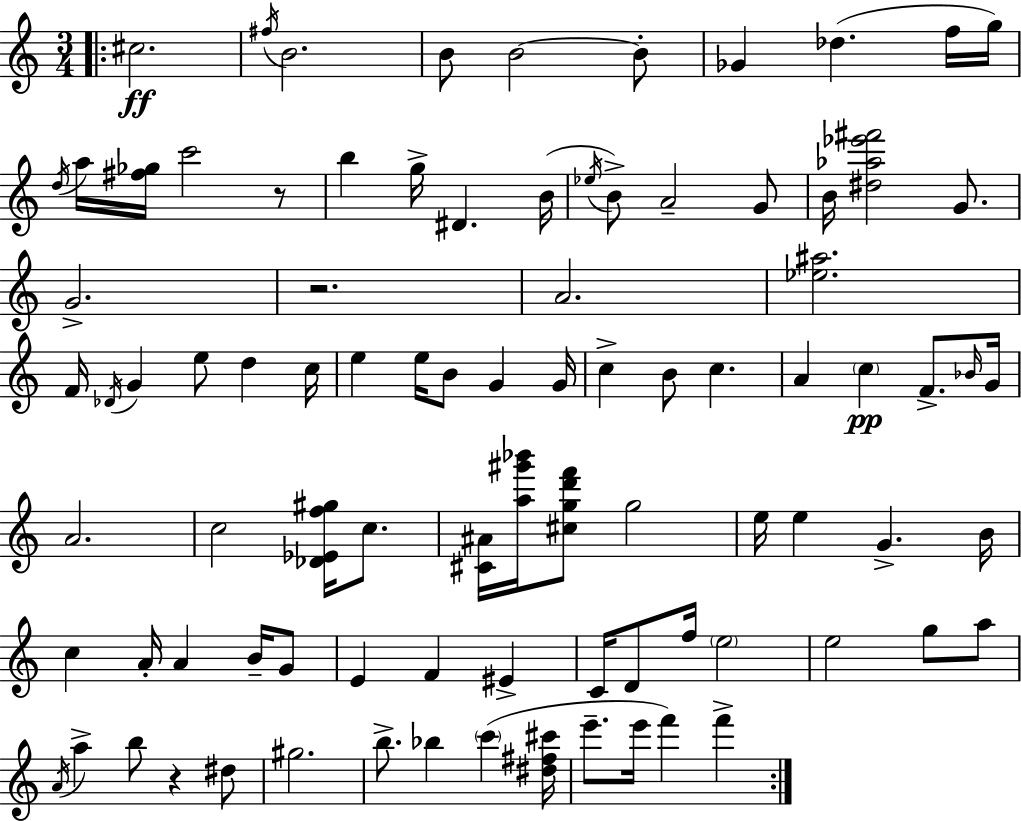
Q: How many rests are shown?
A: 3